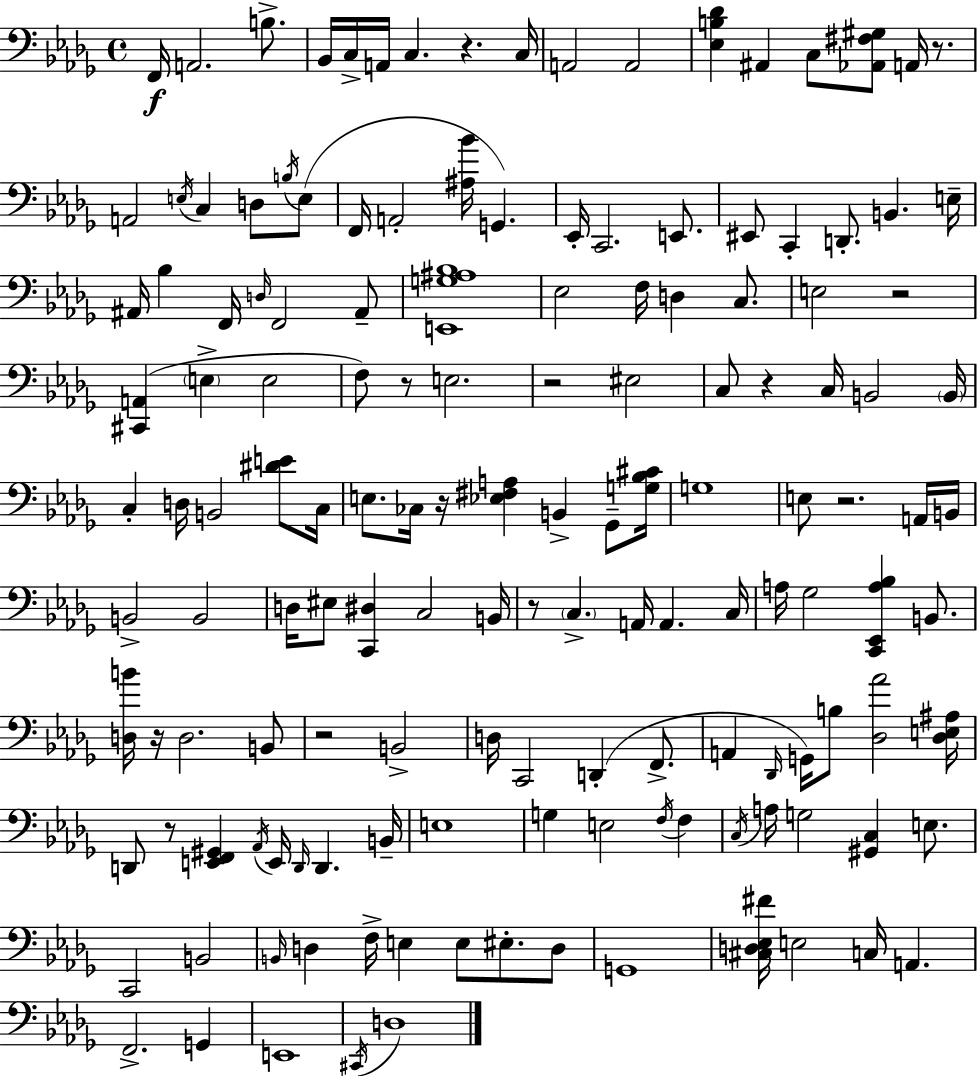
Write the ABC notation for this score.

X:1
T:
M:C
L:1/8
K:Bbm clef=bass
!f!F,,/2 =A,,6 !accent!=B,3/2 | B,,/2 !accent!C,/2 =A,,/2 C,3 z3 C,/2 | =A,,4 =A,,4 | [E,=B,D]2 ^A,,2 C, [_A,,^F,^G,] =A,,/2 z3/2 |
=A,,4 {/=E,/2} C,2 =D, {/=B,/2} (=E, | F,,/2 .=A,,4 [^A,B]/2 =G,,3) | .E,,/2 C,,6 =E,,3/2 | ^E,, .C,,2 .=D,,3/2 =B,,3 !tenuto!=E,/2 |
^A,,/2 B,2 F,,/2 {=D,/2} F,,4 !tenuto!^A,, | [=E,,=G,^A,B,]8 | E,4 F,/2 =D,2 C,3/2 | =E,4 z4 |
([^C,,=A,,]2 !accent!=E,2 =E,4 | F,) z =E,6 | z4 ^E,4 | C, z2 C,/2 =B,,4 =B,,/2 |
.C,2 =D,/2 =B,,4 [^D=E] C,/2 | =E,3/2 _C,/2 z/2 [_E,^F,=A,]2 !accent!=B,,2 !tenuto!G,, [=G,_B,^C]/2 | =G,8 | =E, z6 =A,,/2 =B,,/2 |
!accent!=B,,4 =B,,4 | =D,/2 ^E, [C,,^D,]2 C,4 =B,,/2 | z !accent!C,3 =A,,/2 =A,,3 C,/2 | =A,/2 G,4 [C,,E,,=A,B,]2 =B,,3/2 |
[=D,=B]/2 z/2 =D,6 =B,, | z4 !accent!=B,,4 | =D,/2 C,,4 (.=D,,2 !accent!F,,3/2 | =A,,2 {D,,/2} =G,,/2) =B, [D,_A]4 [D,=E,^A,]/2 |
=D,, z [=E,,F,,^G,,]2 {/A,,/2} =E,,/2 {=D,,/2} =D,,3 !tenuto!=B,,/2 | =E,8 | =G,2 =E,4 {/F,/2} F,2 | {/C,/2} =A,/2 =G,4 [^G,,C,]2 =E,3/2 |
C,,4 =B,,4 | {=B,,/2} =D,2 !accent!F,/2 =E,2 =E, .^E,3/2 =D, | =G,,8 | [^C,=D,E,^F]/2 =E,4 =C,/2 =A,,3 |
!accent!F,,6 =G,,2 | =E,,8 | {/^C,,/2} =D,8 |]